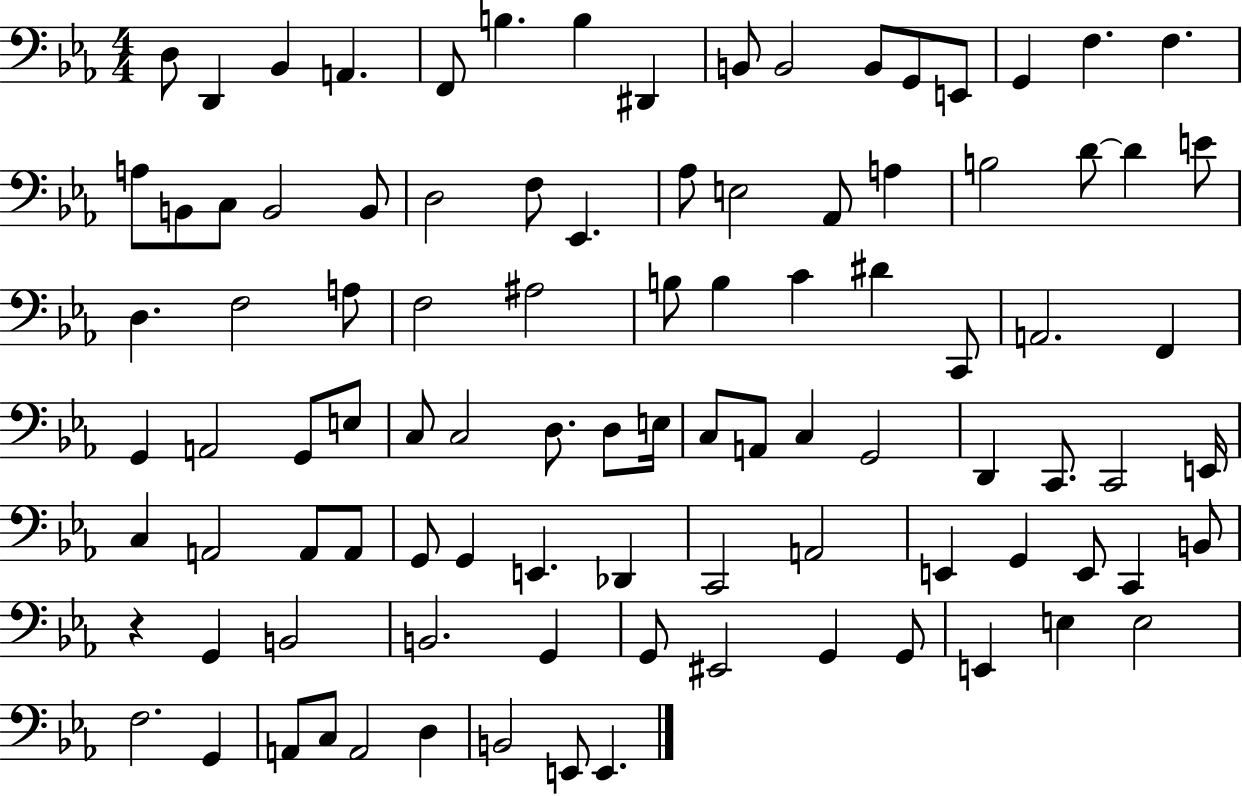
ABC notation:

X:1
T:
M:4/4
L:1/8
K:Eb clef=bass
D, D,,2 B,,2 =A,,3 | F,, =B,3 =B,2 ^D,,2 | =B,, =B,,4 =B,, G,, =E,, | G,,2 F,3 F,3 |
=A, =B,, C, =B,,4 =B,, | D,4 F, E,,3 | A, =E,4 A,, =A,2 | =B,4 D- D2 =E |
D,3 F,4 =A, | F,4 ^A,4 | =B, =B,2 C2 ^D2 C,, | =A,,6 F,,2 |
G,,2 =A,,4 G,, =E, | C, C,4 D,3/2 D, =E,/2 | C, =A,, C,2 G,,4 | D,,2 C,,3/2 C,,4 =E,,/2 |
C,2 =A,,4 =A,, =A,, | G,, G,,2 =E,,3 _D,,2 | C,,4 =A,,4 | =E,,2 G,,2 =E,, C,,2 =B,, |
z2 G,,2 =B,,4 | =B,,6 G,,2 | G,, ^E,,4 G,,2 G,, | =E,,2 =E,2 =E,4 |
F,6 G,,2 | =A,, C, =A,,4 D,2 | =B,,4 =E,, =E,,3 |]